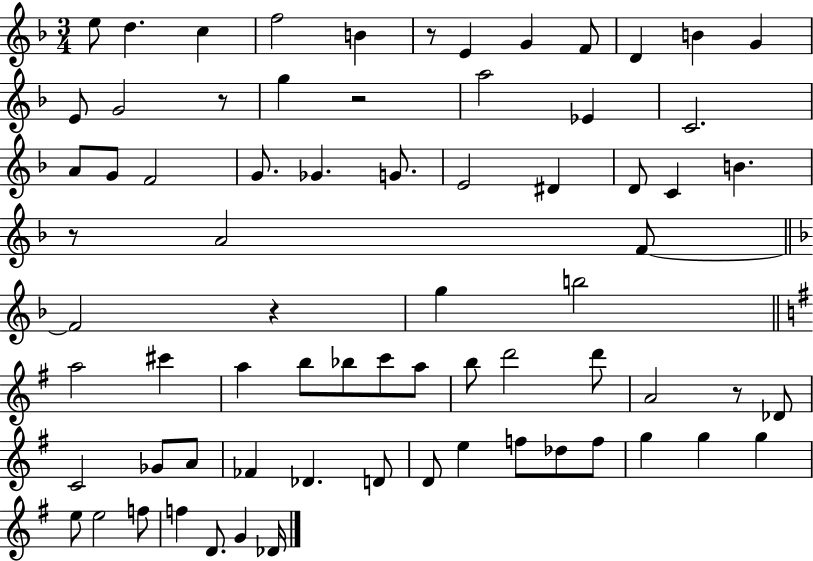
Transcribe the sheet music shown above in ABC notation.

X:1
T:
M:3/4
L:1/8
K:F
e d3 c2 | f4 =B2 | z E2 G2 F | D2 =B2 G2 |
E G4 z | g2 z4 | a4 _E2 | C6 |
A G F4 | G3/2 _G3 =G3/2 | E4 ^D2 | D C2 =B3 |
z A4 F- ||
K:Dm
F4 z2 | g2 =b4 ||
K:Em
a4 ^c'2 | a2 b _b c' a | b d'4 d' | A4 z _D |
C4 _G A | _F2 _D3 =D | D e2 =f _d =f | g2 g2 g2 |
e e4 =f | =f2 D3/2 G2 _D/2 |]